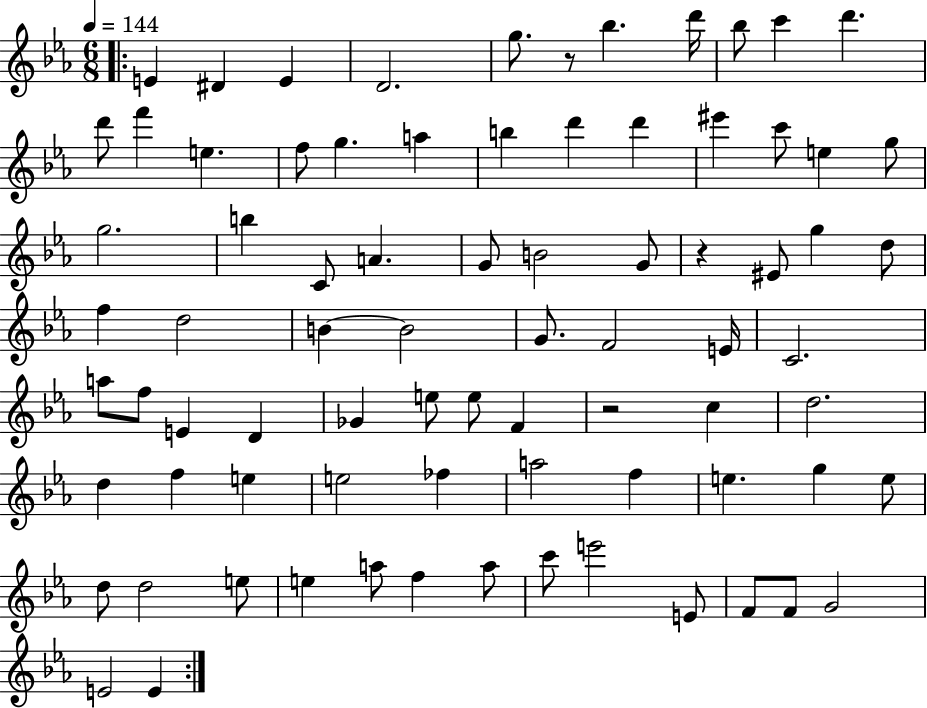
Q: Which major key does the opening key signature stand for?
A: Eb major